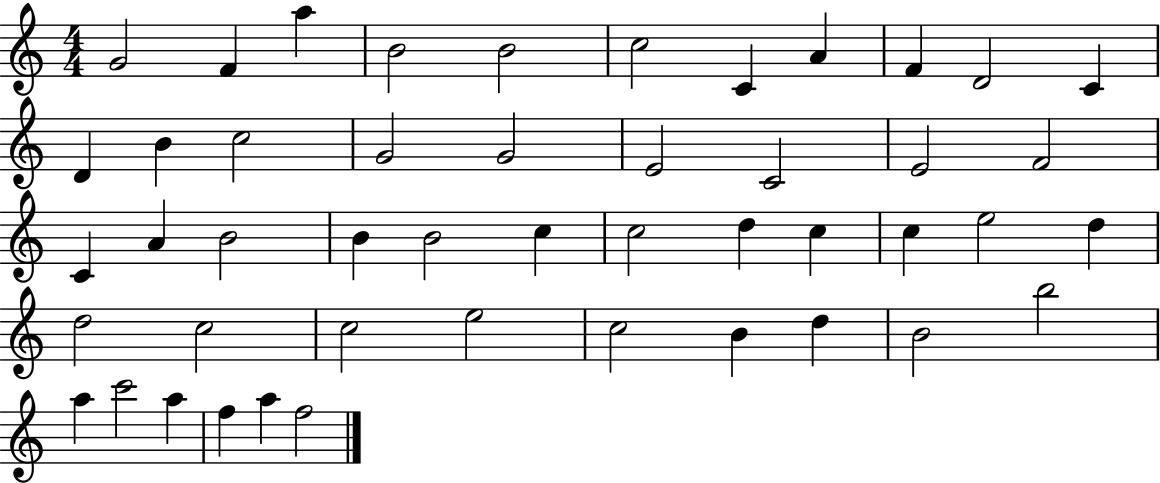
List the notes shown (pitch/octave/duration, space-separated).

G4/h F4/q A5/q B4/h B4/h C5/h C4/q A4/q F4/q D4/h C4/q D4/q B4/q C5/h G4/h G4/h E4/h C4/h E4/h F4/h C4/q A4/q B4/h B4/q B4/h C5/q C5/h D5/q C5/q C5/q E5/h D5/q D5/h C5/h C5/h E5/h C5/h B4/q D5/q B4/h B5/h A5/q C6/h A5/q F5/q A5/q F5/h